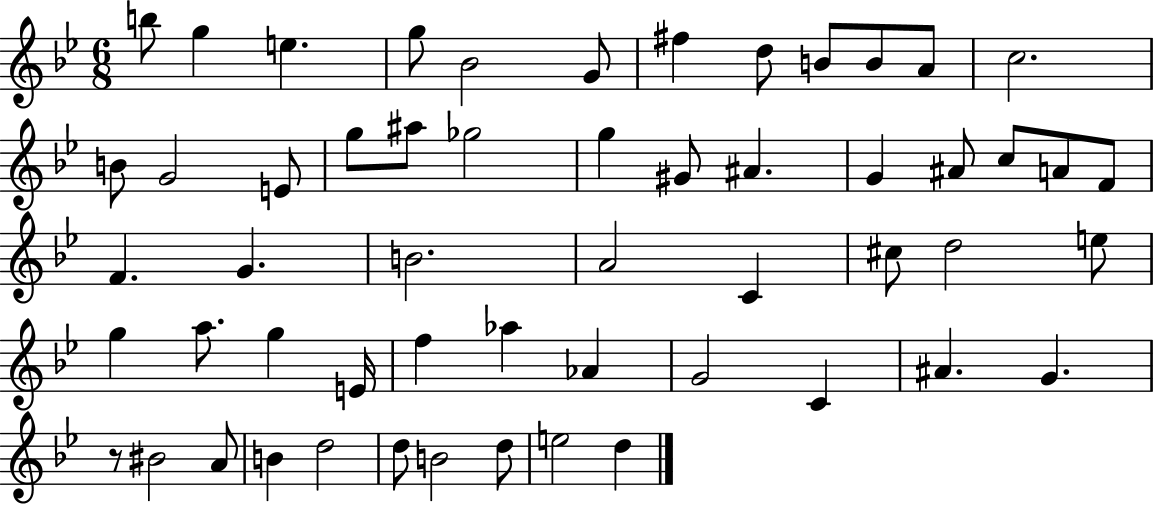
{
  \clef treble
  \numericTimeSignature
  \time 6/8
  \key bes \major
  b''8 g''4 e''4. | g''8 bes'2 g'8 | fis''4 d''8 b'8 b'8 a'8 | c''2. | \break b'8 g'2 e'8 | g''8 ais''8 ges''2 | g''4 gis'8 ais'4. | g'4 ais'8 c''8 a'8 f'8 | \break f'4. g'4. | b'2. | a'2 c'4 | cis''8 d''2 e''8 | \break g''4 a''8. g''4 e'16 | f''4 aes''4 aes'4 | g'2 c'4 | ais'4. g'4. | \break r8 bis'2 a'8 | b'4 d''2 | d''8 b'2 d''8 | e''2 d''4 | \break \bar "|."
}